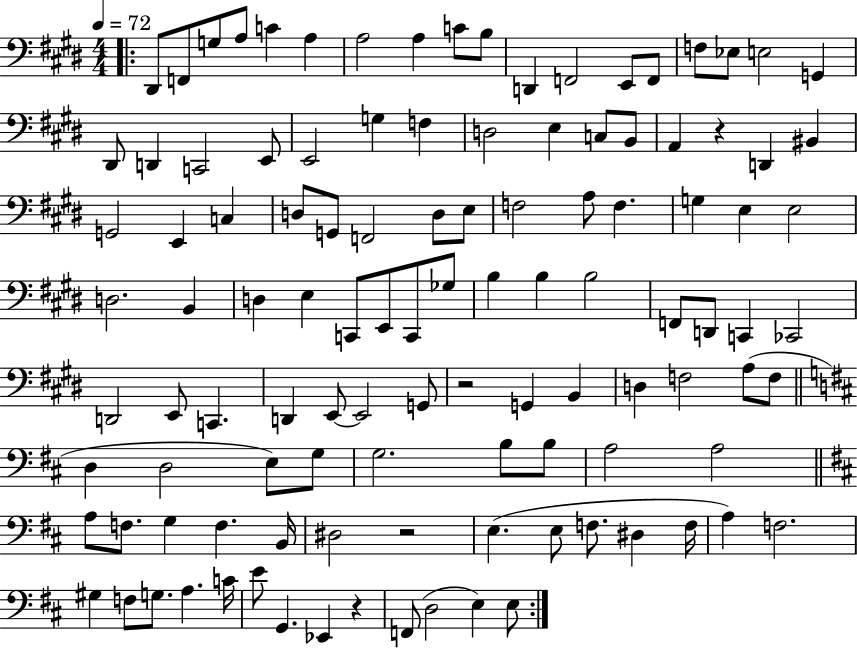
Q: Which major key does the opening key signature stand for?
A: E major